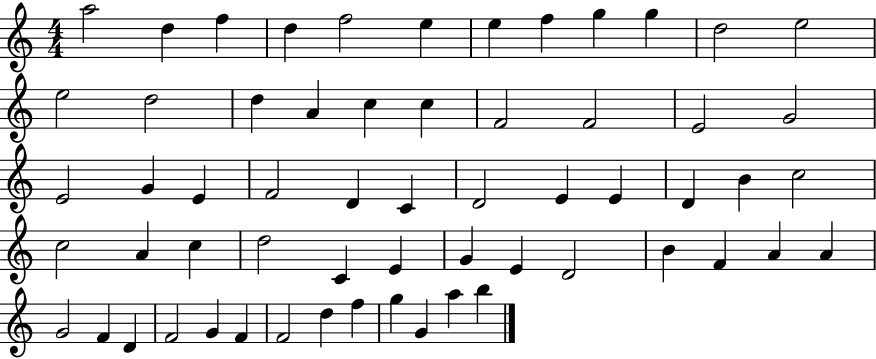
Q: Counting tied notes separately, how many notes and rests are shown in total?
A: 60